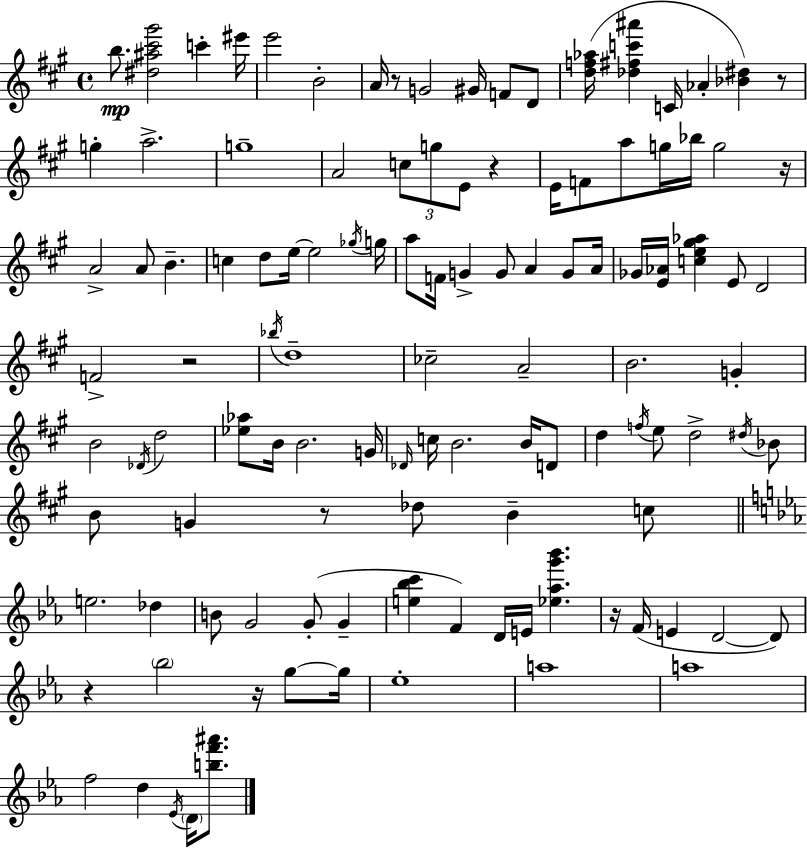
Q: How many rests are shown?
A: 9